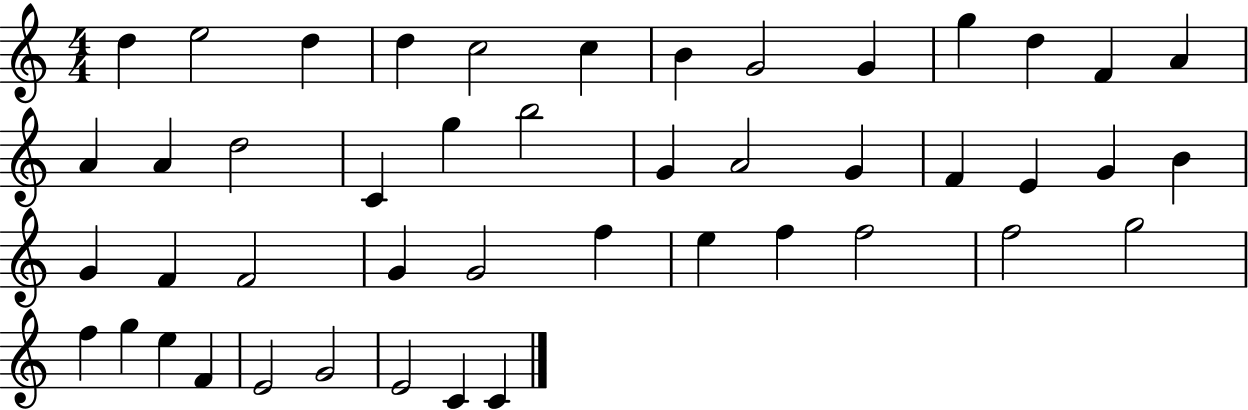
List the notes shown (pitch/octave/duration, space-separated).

D5/q E5/h D5/q D5/q C5/h C5/q B4/q G4/h G4/q G5/q D5/q F4/q A4/q A4/q A4/q D5/h C4/q G5/q B5/h G4/q A4/h G4/q F4/q E4/q G4/q B4/q G4/q F4/q F4/h G4/q G4/h F5/q E5/q F5/q F5/h F5/h G5/h F5/q G5/q E5/q F4/q E4/h G4/h E4/h C4/q C4/q